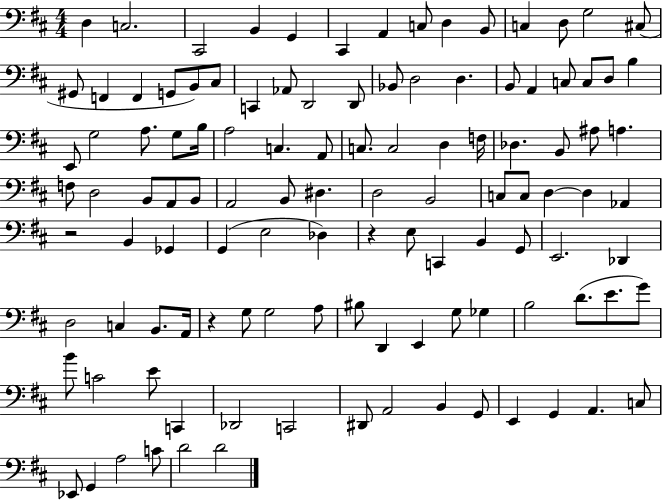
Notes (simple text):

D3/q C3/h. C#2/h B2/q G2/q C#2/q A2/q C3/e D3/q B2/e C3/q D3/e G3/h C#3/e G#2/e F2/q F2/q G2/e B2/e C#3/e C2/q Ab2/e D2/h D2/e Bb2/e D3/h D3/q. B2/e A2/q C3/e C3/e D3/e B3/q E2/e G3/h A3/e. G3/e B3/s A3/h C3/q. A2/e C3/e. C3/h D3/q F3/s Db3/q. B2/e A#3/e A3/q. F3/e D3/h B2/e A2/e B2/e A2/h B2/e D#3/q. D3/h B2/h C3/e C3/e D3/q D3/q Ab2/q R/h B2/q Gb2/q G2/q E3/h Db3/q R/q E3/e C2/q B2/q G2/e E2/h. Db2/q D3/h C3/q B2/e. A2/s R/q G3/e G3/h A3/e B#3/e D2/q E2/q G3/e Gb3/q B3/h D4/e. E4/e. G4/e B4/e C4/h E4/e C2/q Db2/h C2/h D#2/e A2/h B2/q G2/e E2/q G2/q A2/q. C3/e Eb2/e G2/q A3/h C4/e D4/h D4/h